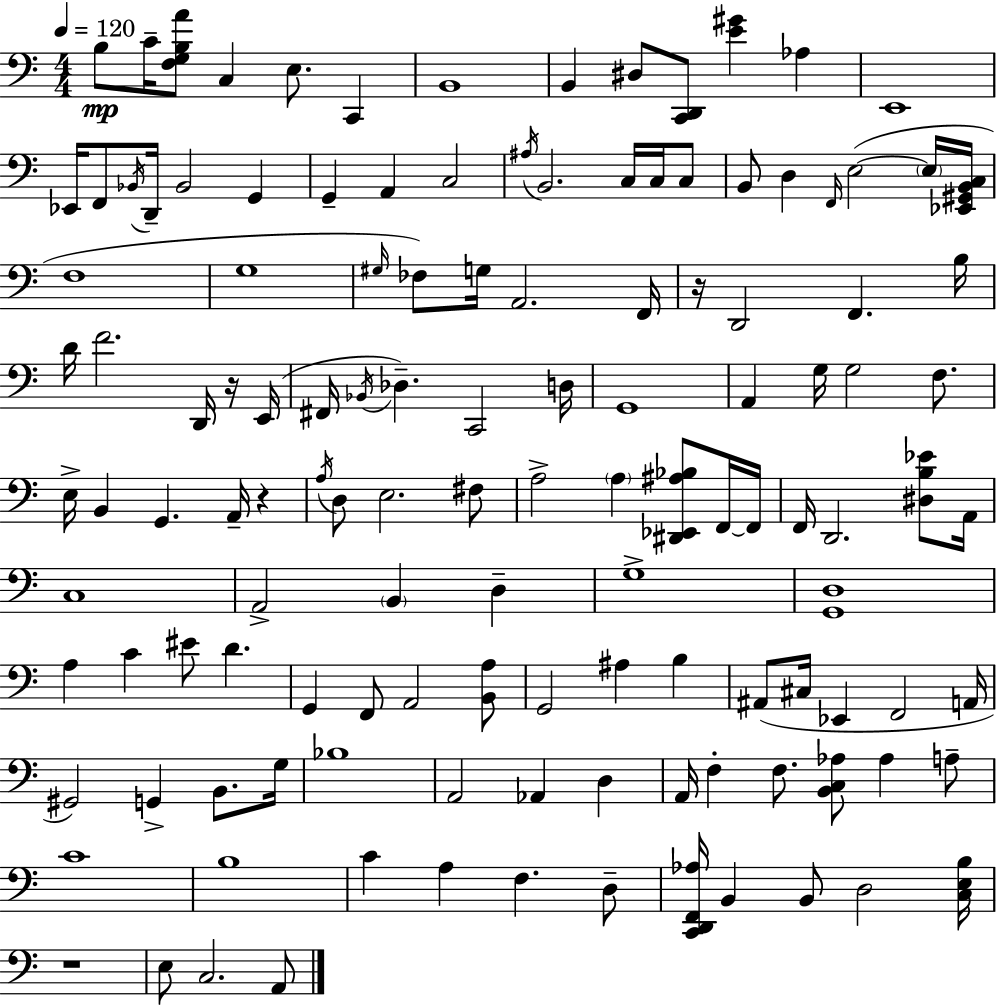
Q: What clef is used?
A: bass